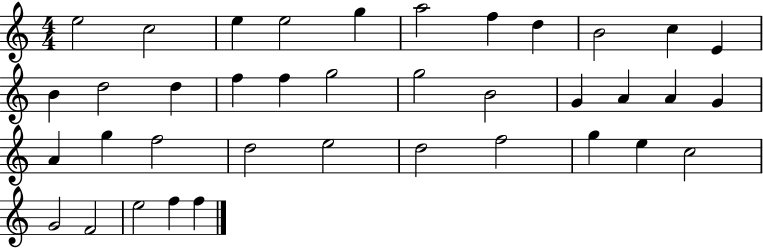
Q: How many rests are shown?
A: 0